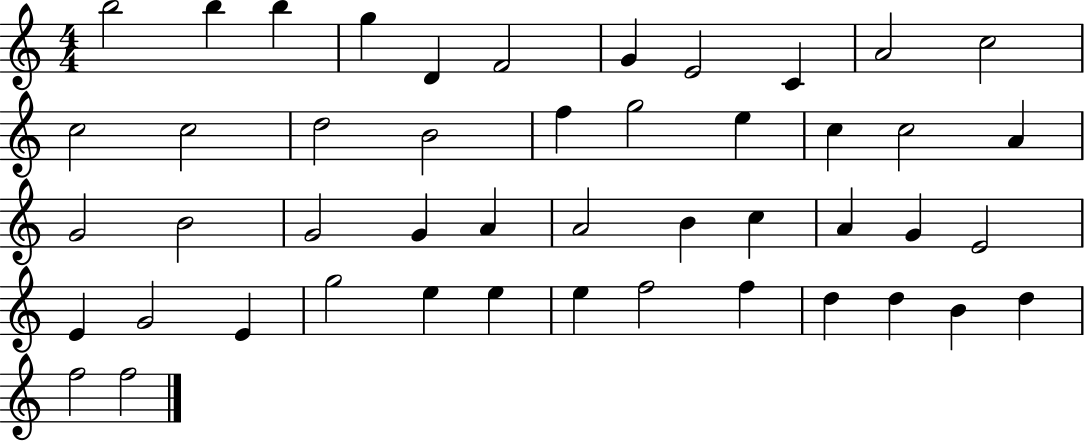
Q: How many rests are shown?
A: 0